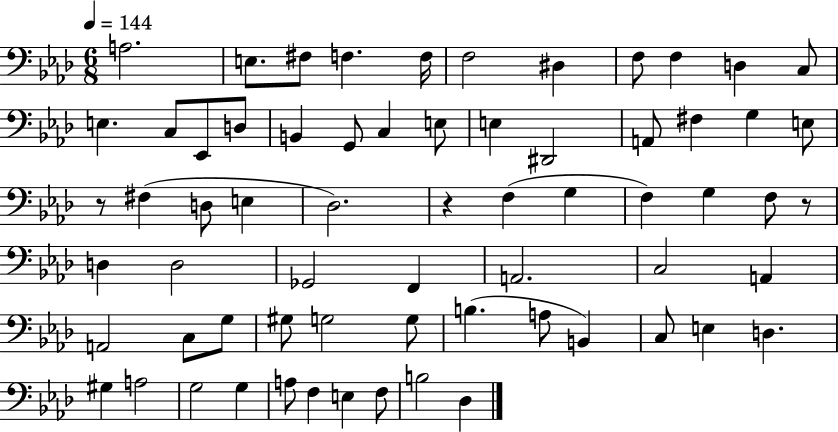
{
  \clef bass
  \numericTimeSignature
  \time 6/8
  \key aes \major
  \tempo 4 = 144
  a2. | e8. fis8 f4. f16 | f2 dis4 | f8 f4 d4 c8 | \break e4. c8 ees,8 d8 | b,4 g,8 c4 e8 | e4 dis,2 | a,8 fis4 g4 e8 | \break r8 fis4( d8 e4 | des2.) | r4 f4( g4 | f4) g4 f8 r8 | \break d4 d2 | ges,2 f,4 | a,2. | c2 a,4 | \break a,2 c8 g8 | gis8 g2 g8 | b4.( a8 b,4) | c8 e4 d4. | \break gis4 a2 | g2 g4 | a8 f4 e4 f8 | b2 des4 | \break \bar "|."
}